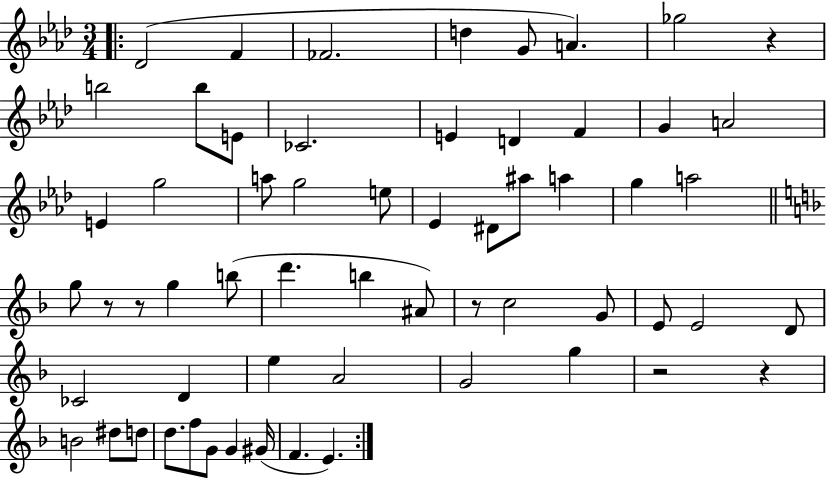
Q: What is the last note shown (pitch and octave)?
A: E4